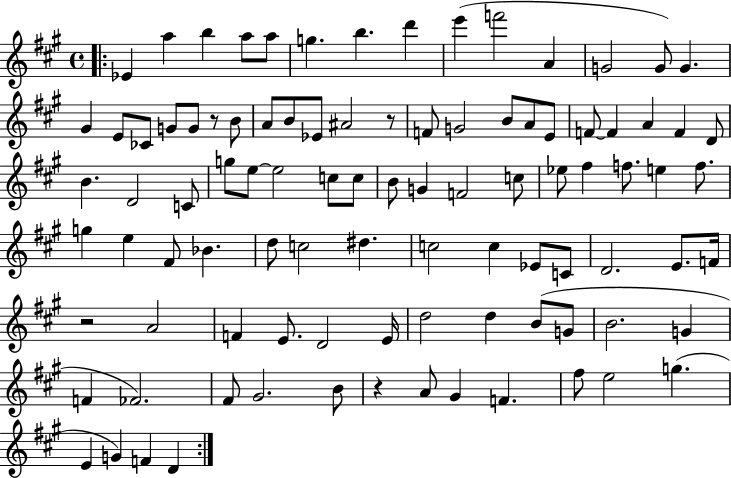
{
  \clef treble
  \time 4/4
  \defaultTimeSignature
  \key a \major
  \repeat volta 2 { \bar ".|:" ees'4 a''4 b''4 a''8 a''8 | g''4. b''4. d'''4 | e'''4( f'''2 a'4 | g'2 g'8) g'4. | \break gis'4 e'8 ces'8 g'8 g'8 r8 b'8 | a'8 b'8 ees'8 ais'2 r8 | f'8 g'2 b'8 a'8 e'8 | f'8~ f'4 a'4 f'4 d'8 | \break b'4. d'2 c'8 | g''8 e''8~ e''2 c''8 c''8 | b'8 g'4 f'2 c''8 | ees''8 fis''4 f''8. e''4 f''8. | \break g''4 e''4 fis'8 bes'4. | d''8 c''2 dis''4. | c''2 c''4 ees'8 c'8 | d'2. e'8. f'16 | \break r2 a'2 | f'4 e'8. d'2 e'16 | d''2 d''4 b'8( g'8 | b'2. g'4 | \break f'4 fes'2.) | fis'8 gis'2. b'8 | r4 a'8 gis'4 f'4. | fis''8 e''2 g''4.( | \break e'4 g'4) f'4 d'4 | }
}